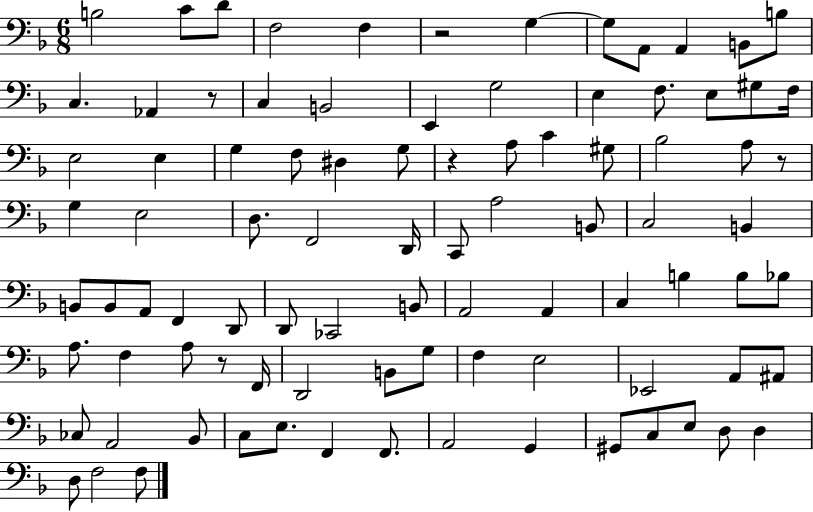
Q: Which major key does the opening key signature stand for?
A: F major